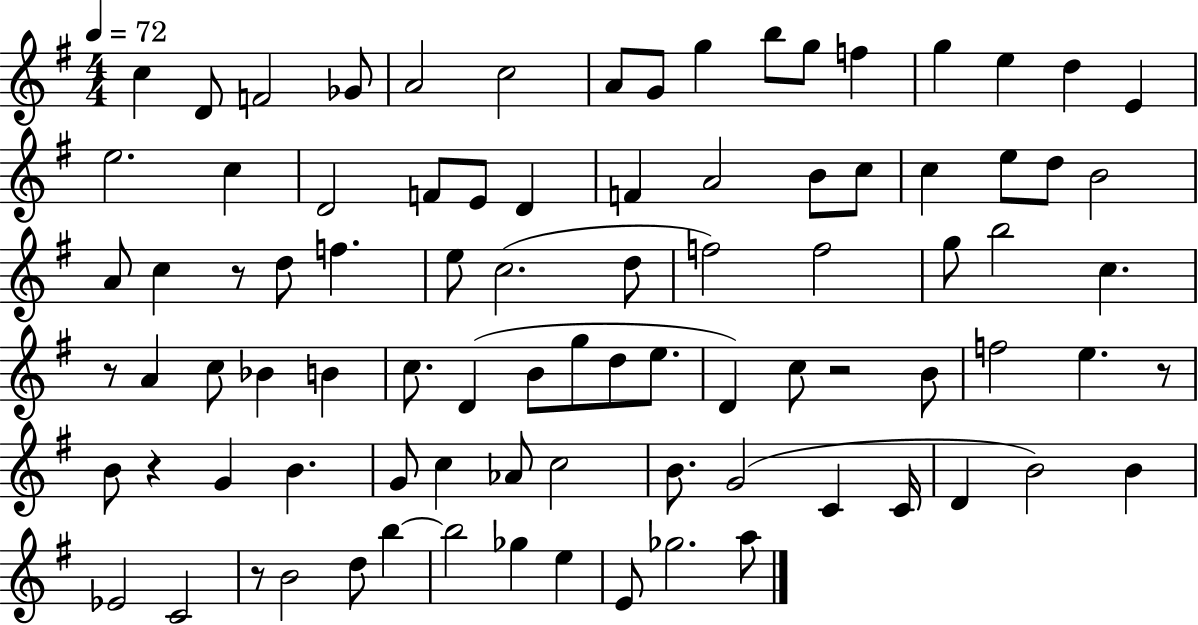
{
  \clef treble
  \numericTimeSignature
  \time 4/4
  \key g \major
  \tempo 4 = 72
  c''4 d'8 f'2 ges'8 | a'2 c''2 | a'8 g'8 g''4 b''8 g''8 f''4 | g''4 e''4 d''4 e'4 | \break e''2. c''4 | d'2 f'8 e'8 d'4 | f'4 a'2 b'8 c''8 | c''4 e''8 d''8 b'2 | \break a'8 c''4 r8 d''8 f''4. | e''8 c''2.( d''8 | f''2) f''2 | g''8 b''2 c''4. | \break r8 a'4 c''8 bes'4 b'4 | c''8. d'4( b'8 g''8 d''8 e''8. | d'4) c''8 r2 b'8 | f''2 e''4. r8 | \break b'8 r4 g'4 b'4. | g'8 c''4 aes'8 c''2 | b'8. g'2( c'4 c'16 | d'4 b'2) b'4 | \break ees'2 c'2 | r8 b'2 d''8 b''4~ | b''2 ges''4 e''4 | e'8 ges''2. a''8 | \break \bar "|."
}